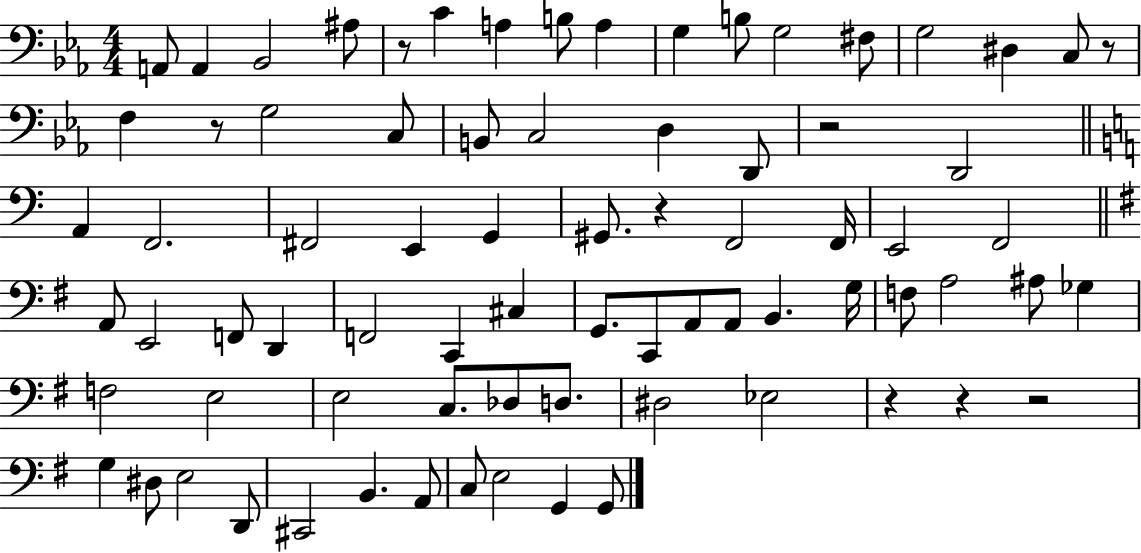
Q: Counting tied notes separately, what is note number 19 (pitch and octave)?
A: B2